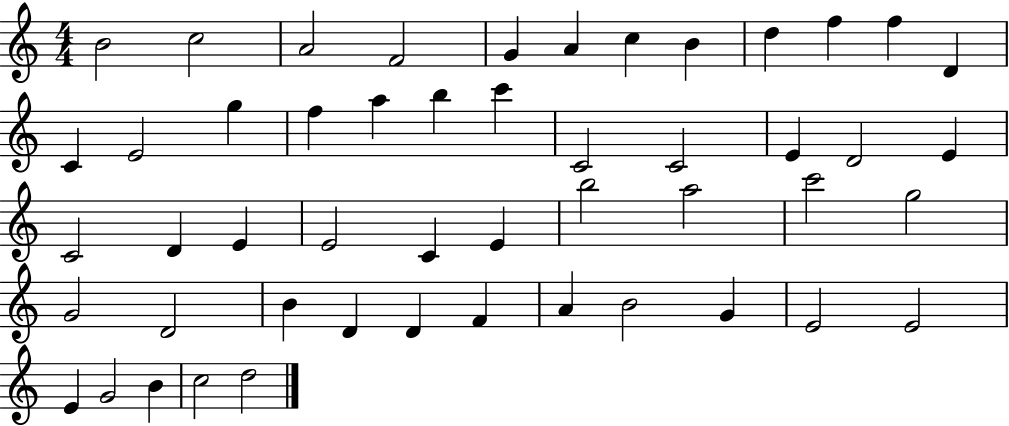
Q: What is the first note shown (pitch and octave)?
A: B4